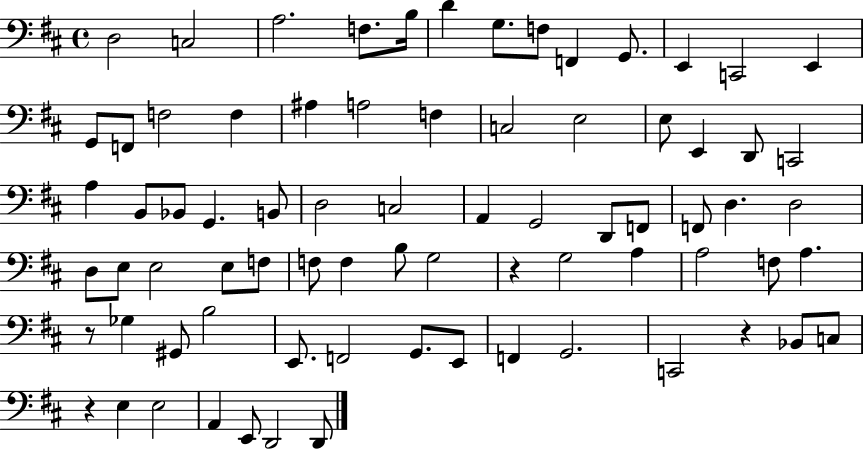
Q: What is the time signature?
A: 4/4